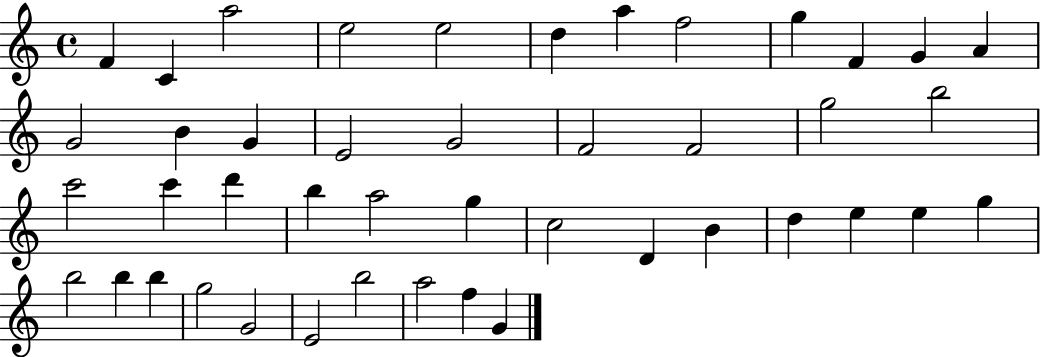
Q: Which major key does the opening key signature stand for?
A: C major